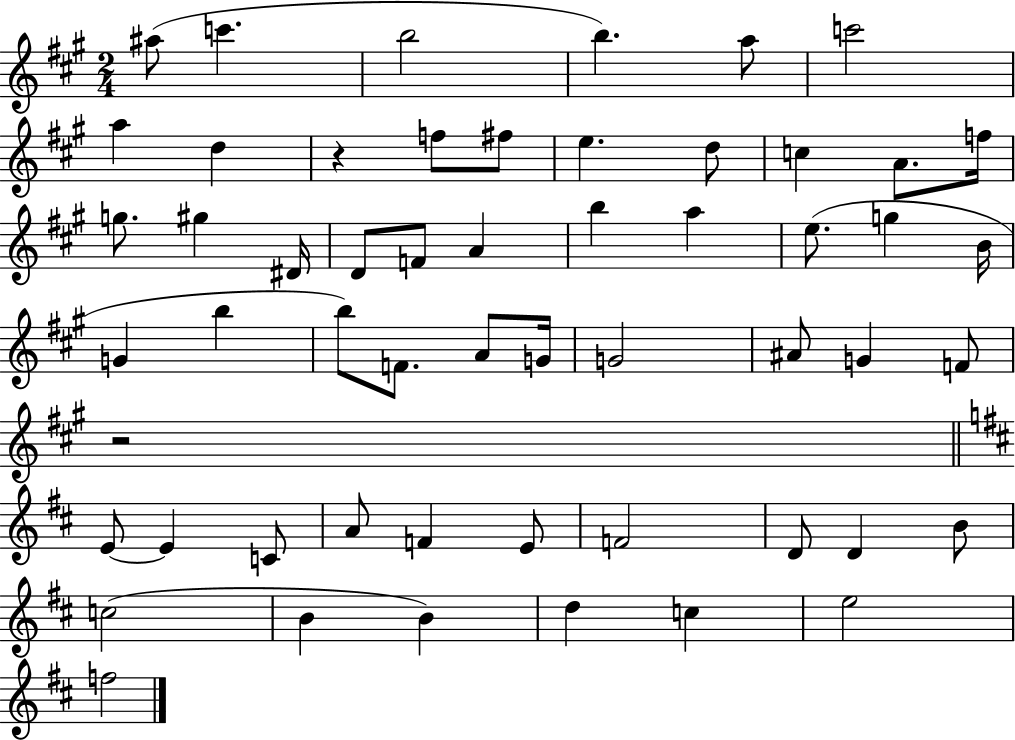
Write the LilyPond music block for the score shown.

{
  \clef treble
  \numericTimeSignature
  \time 2/4
  \key a \major
  ais''8( c'''4. | b''2 | b''4.) a''8 | c'''2 | \break a''4 d''4 | r4 f''8 fis''8 | e''4. d''8 | c''4 a'8. f''16 | \break g''8. gis''4 dis'16 | d'8 f'8 a'4 | b''4 a''4 | e''8.( g''4 b'16 | \break g'4 b''4 | b''8) f'8. a'8 g'16 | g'2 | ais'8 g'4 f'8 | \break r2 | \bar "||" \break \key b \minor e'8~ e'4 c'8 | a'8 f'4 e'8 | f'2 | d'8 d'4 b'8 | \break c''2( | b'4 b'4) | d''4 c''4 | e''2 | \break f''2 | \bar "|."
}